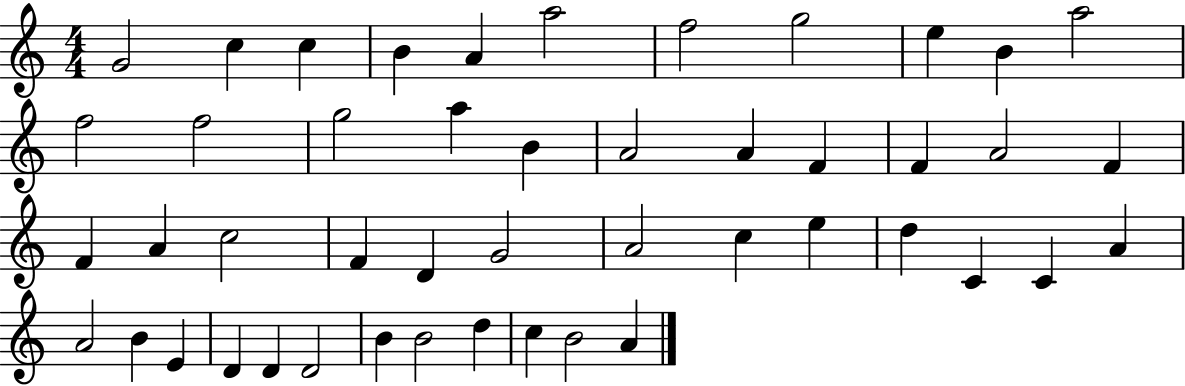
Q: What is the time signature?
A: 4/4